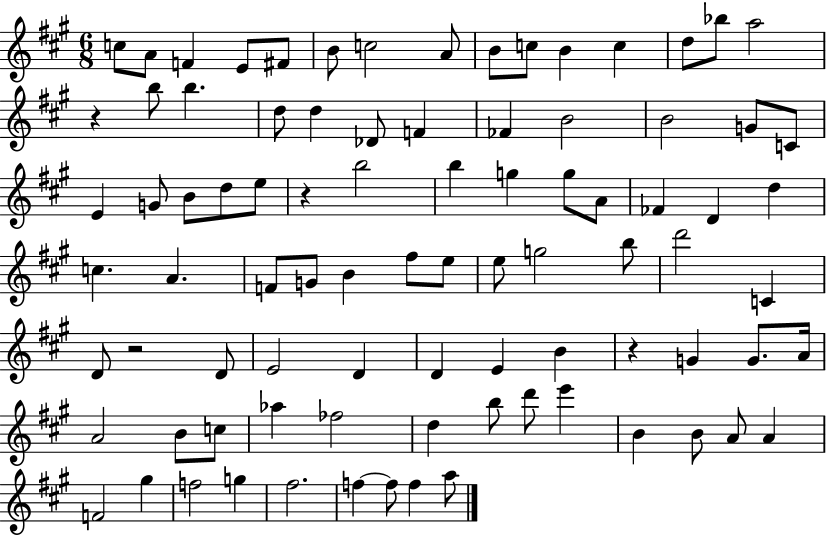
{
  \clef treble
  \numericTimeSignature
  \time 6/8
  \key a \major
  c''8 a'8 f'4 e'8 fis'8 | b'8 c''2 a'8 | b'8 c''8 b'4 c''4 | d''8 bes''8 a''2 | \break r4 b''8 b''4. | d''8 d''4 des'8 f'4 | fes'4 b'2 | b'2 g'8 c'8 | \break e'4 g'8 b'8 d''8 e''8 | r4 b''2 | b''4 g''4 g''8 a'8 | fes'4 d'4 d''4 | \break c''4. a'4. | f'8 g'8 b'4 fis''8 e''8 | e''8 g''2 b''8 | d'''2 c'4 | \break d'8 r2 d'8 | e'2 d'4 | d'4 e'4 b'4 | r4 g'4 g'8. a'16 | \break a'2 b'8 c''8 | aes''4 fes''2 | d''4 b''8 d'''8 e'''4 | b'4 b'8 a'8 a'4 | \break f'2 gis''4 | f''2 g''4 | fis''2. | f''4~ f''8 f''4 a''8 | \break \bar "|."
}